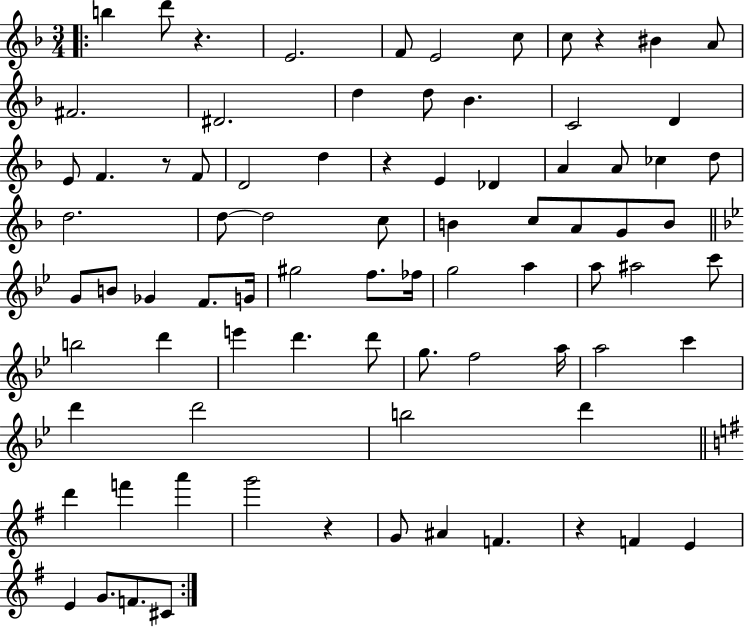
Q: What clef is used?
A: treble